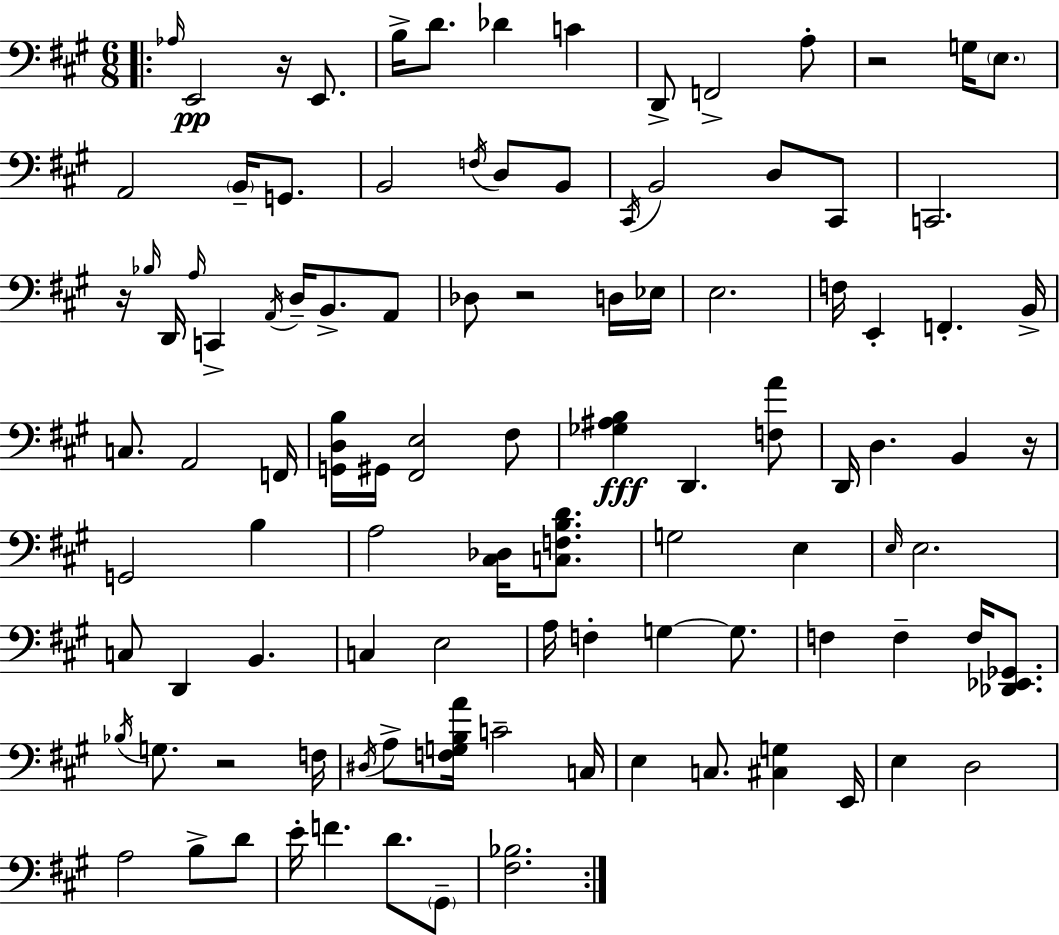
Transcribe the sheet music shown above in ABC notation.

X:1
T:
M:6/8
L:1/8
K:A clef=bass
|: {_A,/2} !pp!E,,4 z/2 E,,3/2 | !accent!B,/2 D3/2 _D2 =C2 | !accent!D,, !accent!=F,,4 .A, | z4 =G,/2 E,3/2 |
A,,4 !tenuto!B,,/2 =G,,3/2 | B,,4 {/=F,/2} D, B,, | {/C,,/2} B,,4 D, C,, | =C,,6 |
z/2 {_B,/2} D,,/2 {A,/2} !accent!=C,,2 {/A,,/2} !tenuto!D,/2 !accent!=B,,3/2 A,, | _D, z4 =D,/2 _E,/2 | E,6 | =F,/2 .E,,2 .=F,,3 !accent!B,,/2 |
=C,3/2 A,,4 =F,,/2 | [=G,,D,B,]/2 ^G,,/2 [F,,E,]4 F, | !fff![_G,^A,B,]2 D,,3 [=F,=A] | D,,/2 D,3 B,,2 z/2 |
=G,,4 B,2 | A,4 [C,_D,]/2 [=C,=F,B,=D]3/2 | =G,4 E,2 | {E,/2} E,6 |
=C, D,,2 B,,3 | =C,2 E,4 | A,/2 .=F,2 =G,2- =G,3/2 | =F,2 !tenuto!=F,2 =F,/2 [_D,,_E,,_G,,]3/2 |
{/_B,/2} =G,3/2 z4 =F,/2 | {/^D,/2} !accent!A, [=F,=G,B,A]/2 !tenuto!=C4 =C,/2 | E,2 =C,3/2 [^C,=G,]2 E,,/2 | E,2 D,4 |
A,4 !accent!B, D | .E/2 =F3 D3/2 !tenuto!G,, | [F,_B,]6 :|